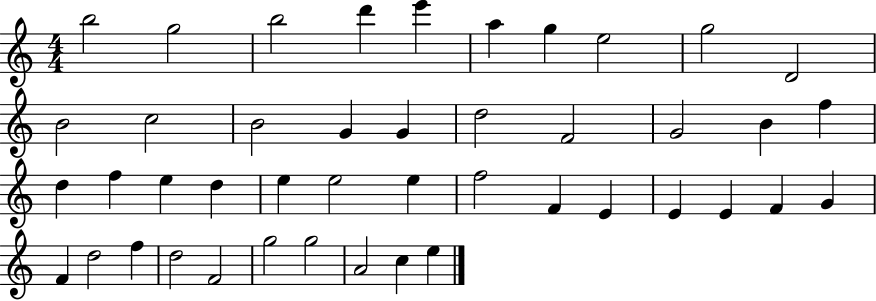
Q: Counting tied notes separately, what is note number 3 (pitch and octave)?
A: B5